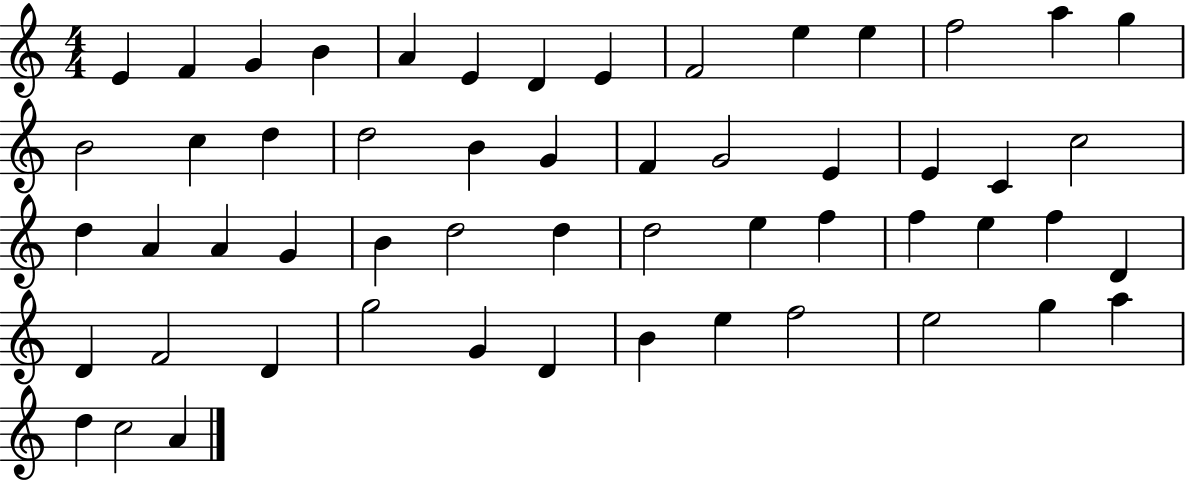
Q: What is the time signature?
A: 4/4